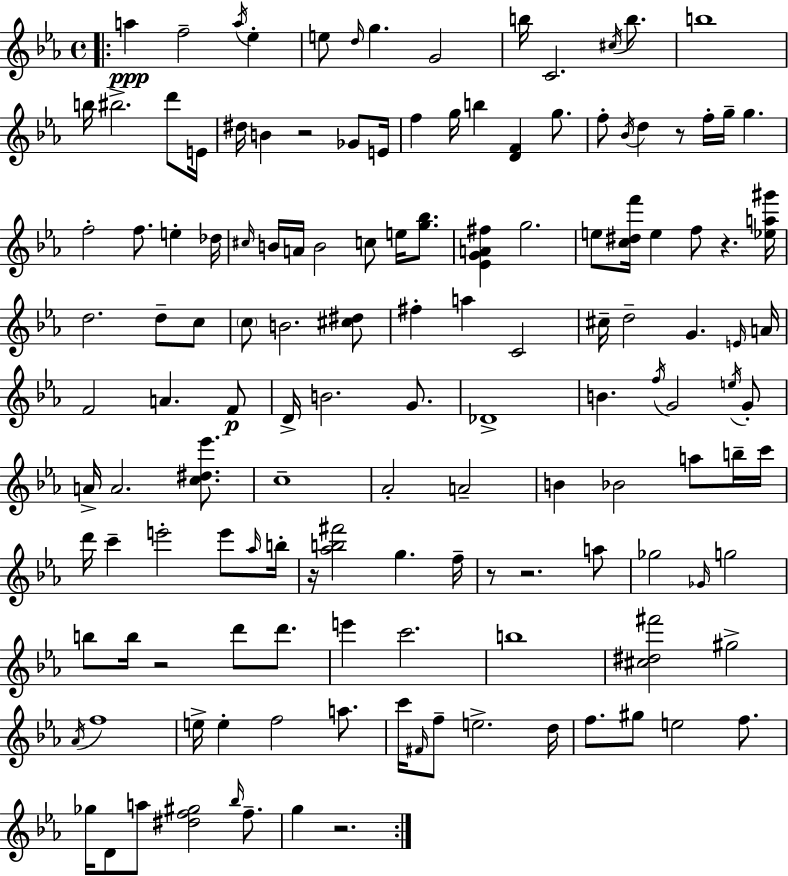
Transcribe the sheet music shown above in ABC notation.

X:1
T:
M:C
L:1/8
K:Cm
|: !ppp!=a2 !tenuto!f4 {/=a/2} .e2 | =e {d/2} g3 G4 | =b/2 C6 {/^c/2} =b3/2 | =b8 |
=b/2 !accent!^b6 d' =E/2 | ^d/2 =B2 z4 _G =E/2 | f2 g/2 =b2 [DF]2 g3/2 | .f {/B/2} d2 z .f/2 !tenuto!g/2 g3 |
.f4 f3/2 .=e2 _d/2 | {^c/2} =B/2 =A/2 =B4 =c =e/2 [g_b]3/2 | [EG=A^f]2 g6 | =e [c^df']/2 =e2 f z3 [_e=a^g']/2 |
d6 !tenuto!d c | c =B6 [^c^d] | .^f2 =a2 C4 | !tenuto!^c/2 !tenuto!d4 G3 {=E/2} =A/2 |
F4 =A3 !p!F | !accent!D/2 =B6 G3/2 | !accent!_D8 | =B3 {/f/2} G4 {/=e/2} .G |
!accent!=A/2 =A6 [c^de']3/2 | !tenuto!c8 | .A4 !tenuto!=A4 | =B2 _B4 =a !tenuto!=b/2 c'/2 |
d'/2 !tenuto!c'2 .=e'4 =e' {a/2} .=b/2 | z/2 [a=b^f']4 g3 !tenuto!=f/2 | z z6 =a | _g4 {_G/2} =g4 |
=b =b/2 z4 d' d'3/2 | =e'2 c'6 | =b8 | [^c^d^f']4 !accent!^g4 |
{/A/2} f8 | !accent!=e/2 .=e2 f4 =a3/2 | c'/2 {^F/2} !tenuto!=f !accent!=e6 d/2 | f3/2 ^g =e4 f3/2 |
_g/2 D =a [^df^g]4 {b/2} !tenuto!f3/2 | g2 z6 :|